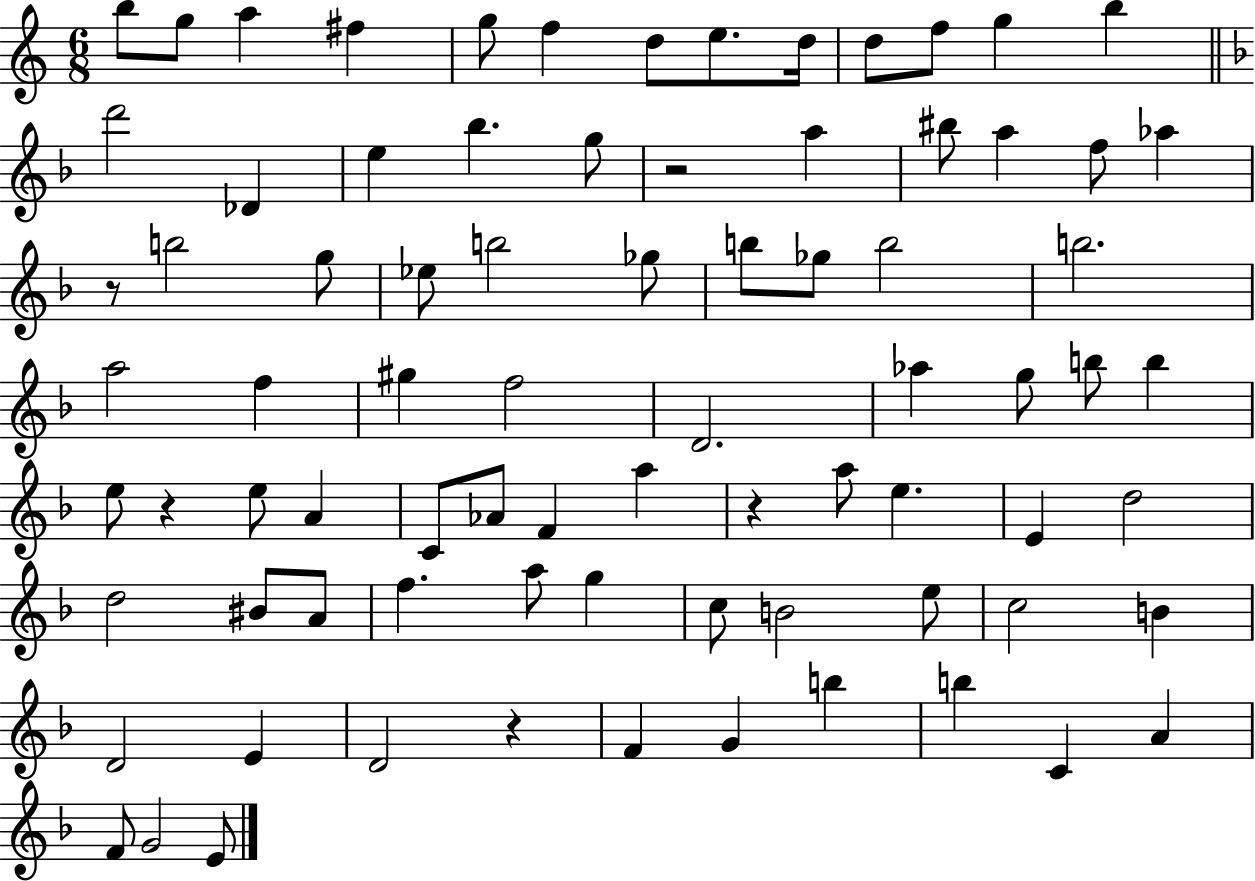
{
  \clef treble
  \numericTimeSignature
  \time 6/8
  \key c \major
  b''8 g''8 a''4 fis''4 | g''8 f''4 d''8 e''8. d''16 | d''8 f''8 g''4 b''4 | \bar "||" \break \key d \minor d'''2 des'4 | e''4 bes''4. g''8 | r2 a''4 | bis''8 a''4 f''8 aes''4 | \break r8 b''2 g''8 | ees''8 b''2 ges''8 | b''8 ges''8 b''2 | b''2. | \break a''2 f''4 | gis''4 f''2 | d'2. | aes''4 g''8 b''8 b''4 | \break e''8 r4 e''8 a'4 | c'8 aes'8 f'4 a''4 | r4 a''8 e''4. | e'4 d''2 | \break d''2 bis'8 a'8 | f''4. a''8 g''4 | c''8 b'2 e''8 | c''2 b'4 | \break d'2 e'4 | d'2 r4 | f'4 g'4 b''4 | b''4 c'4 a'4 | \break f'8 g'2 e'8 | \bar "|."
}